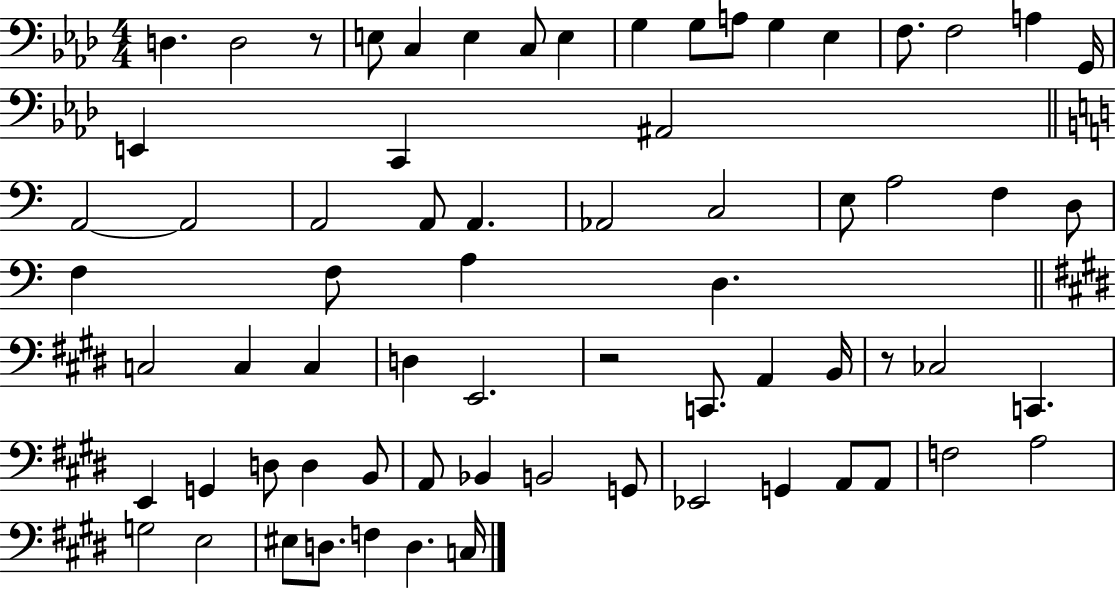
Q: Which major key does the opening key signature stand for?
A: Ab major